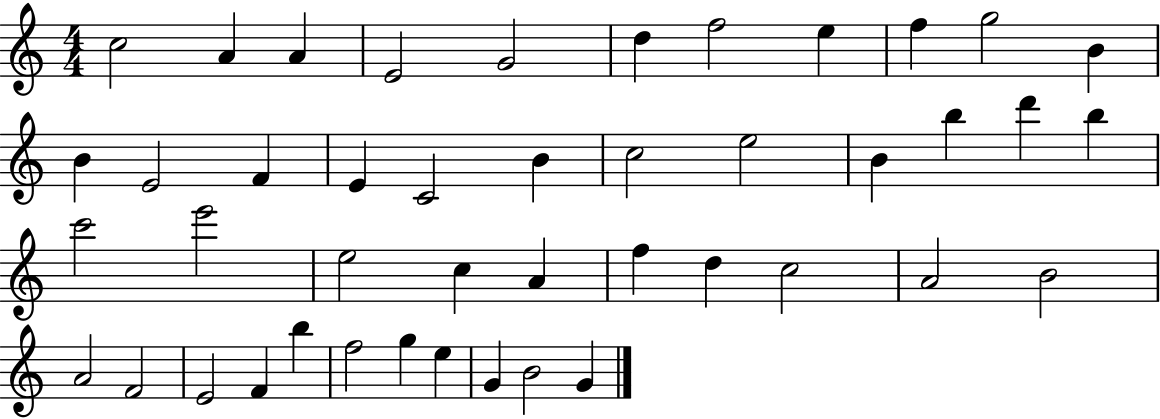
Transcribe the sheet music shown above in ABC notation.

X:1
T:
M:4/4
L:1/8
K:C
c4 A2 A2 | E4 G4 | d2 f4 e2 | f2 g4 B2 |
B2 E4 F2 | E2 C4 B2 | c4 e4 | B2 b2 d'2 b2 |
c'4 e'4 | e4 c2 A2 | f2 d2 c4 | A4 B4 |
A4 F4 | E4 F2 b2 | f4 g2 e2 | G2 B4 G2 |]